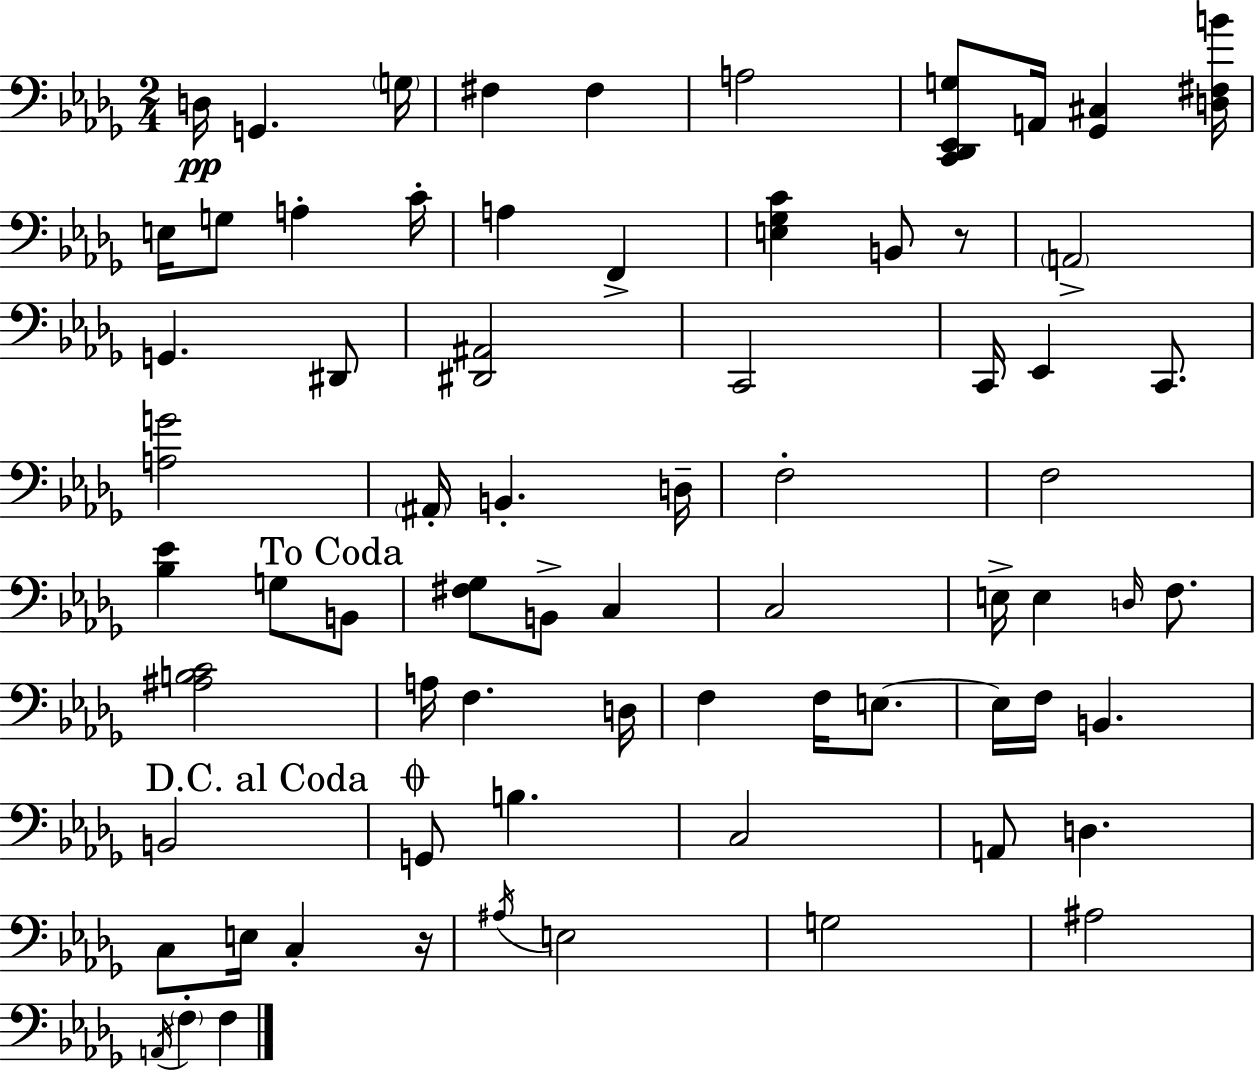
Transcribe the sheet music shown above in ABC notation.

X:1
T:
M:2/4
L:1/8
K:Bbm clef=bass
!pp!=D,/2 =G,,3 =G,/2 | ^F,2 ^F,2 | =A,4 | [C,,D,,E,,=G,] =A,,/2 [_G,,^C,]2 [=D,^F,=B]/2 |
=E,/2 =G, .=A,2 .C/2 | =A,2 !accent!F,,2 | [=E,G,C]2 =B,, z | !accent!=A,,4 |
=G,,3 ^D,, | [^D,,^A,,]4 | C,,4 | C,,/2 E,,2 C,,3/2 |
[=A,=G]4 | .^A,,/2 .=B,,3 !tenuto!=D,/2 | .F,4 | F,4 |
[B,E]2 =G, =B,, "^To Coda"| [^F,G,] !accent!=B,, C,2 | C,4 | !accent!=E,/2 =E,2 {=D,/2} F,3/2 |
[^A,=B,C]4 | =A,/2 F,3 =D,/2 | F,2 F,/2 =E,3/2- | =E,/2 F,/2 =B,,3 |
=B,,4 "^D.C. al Coda"| !coda!=G,, =B,3 | C,4 | =A,, =D,3 |
C, =E,/2 .C,2 z/2 | {/^A,/2} =E,4 | =G,4 | ^A,4 |
{/=A,,/2} .F,2 F,2 |]